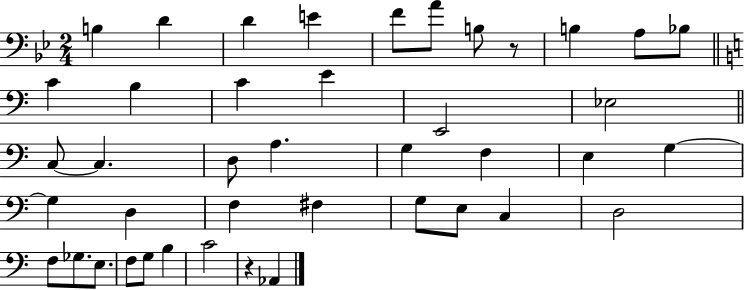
X:1
T:
M:2/4
L:1/8
K:Bb clef=bass
=B,2 D2 | D2 =E2 | F A =B, z | =B,2 A, _B, ||
K:Am clef=bass
C2 B,2 | C2 E2 | E,,4 | _E,4 ||
K:C clef=bass
C,- C,3 | D, A,3 | G,2 F,2 | E,2 G,2- |
G,2 D,2 | F,2 ^F,2 | G, E, C,2 | D,4 |
F, _G,3/2 E,3/2 | F, G, B,2 | C4 | z2 _A,,2 |]